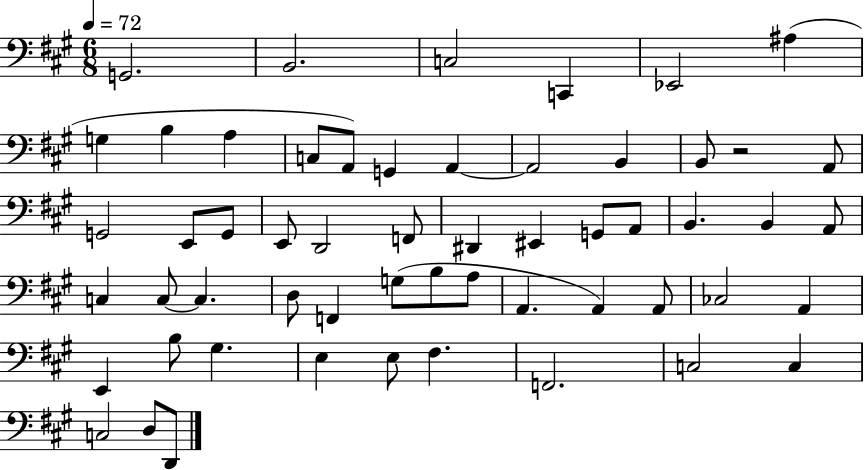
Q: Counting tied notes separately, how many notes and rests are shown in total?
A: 56